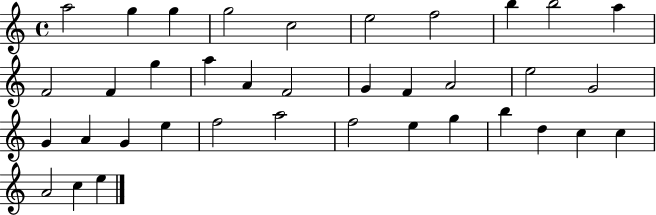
A5/h G5/q G5/q G5/h C5/h E5/h F5/h B5/q B5/h A5/q F4/h F4/q G5/q A5/q A4/q F4/h G4/q F4/q A4/h E5/h G4/h G4/q A4/q G4/q E5/q F5/h A5/h F5/h E5/q G5/q B5/q D5/q C5/q C5/q A4/h C5/q E5/q